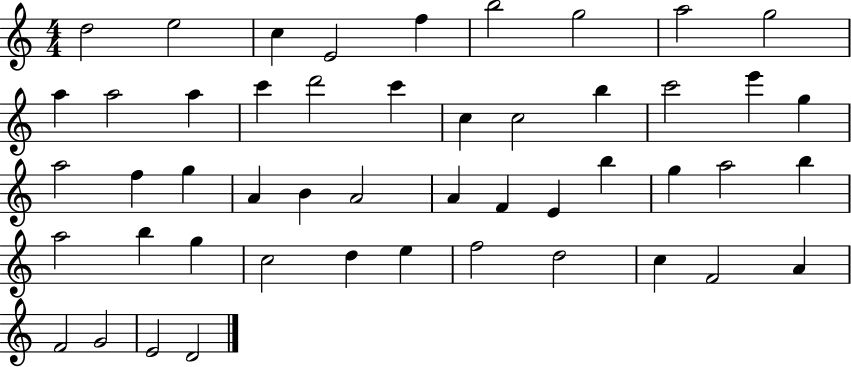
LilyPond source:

{
  \clef treble
  \numericTimeSignature
  \time 4/4
  \key c \major
  d''2 e''2 | c''4 e'2 f''4 | b''2 g''2 | a''2 g''2 | \break a''4 a''2 a''4 | c'''4 d'''2 c'''4 | c''4 c''2 b''4 | c'''2 e'''4 g''4 | \break a''2 f''4 g''4 | a'4 b'4 a'2 | a'4 f'4 e'4 b''4 | g''4 a''2 b''4 | \break a''2 b''4 g''4 | c''2 d''4 e''4 | f''2 d''2 | c''4 f'2 a'4 | \break f'2 g'2 | e'2 d'2 | \bar "|."
}